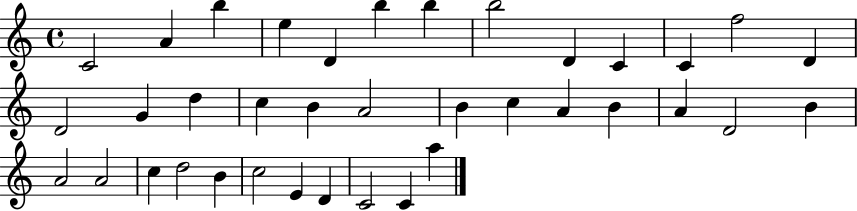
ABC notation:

X:1
T:
M:C
L:1/8
K:C
C4 A2 b2 | e2 D2 b2 b2 | b4 D2 C2 | C2 f4 D2 |
D4 G2 d2 | c2 B2 A4 | B2 c2 A2 B2 | A2 D4 B2 |
A4 A4 | c2 d4 B2 | c4 E2 D2 | C4 C2 a2 |]